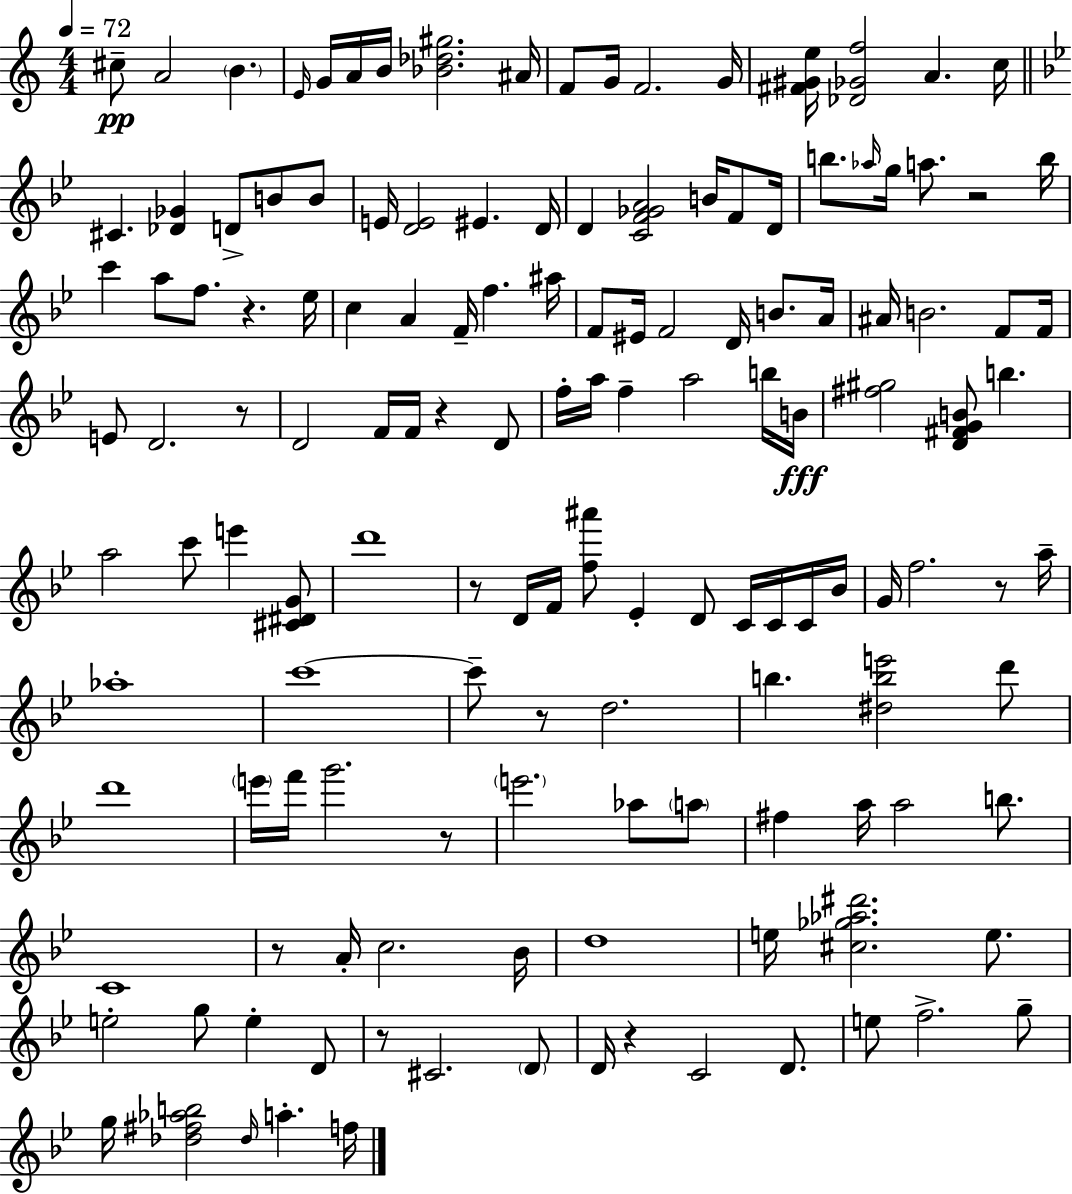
C#5/e A4/h B4/q. {E4/s} G4/s A4/s B4/s [Bb4,Db5,G#5]/h. A#4/s F4/e G4/s F4/h. G4/s [F#4,G#4,E5]/s [Db4,Gb4,F5]/h A4/q. C5/s C#4/q. [Db4,Gb4]/q D4/e B4/e B4/e E4/s [D4,E4]/h E#4/q. D4/s D4/q [C4,F4,Gb4,A4]/h B4/s F4/e D4/s B5/e. {Ab5/s} G5/s A5/e. R/h B5/s C6/q A5/e F5/e. R/q. Eb5/s C5/q A4/q F4/s F5/q. A#5/s F4/e E#4/s F4/h D4/s B4/e. A4/s A#4/s B4/h. F4/e F4/s E4/e D4/h. R/e D4/h F4/s F4/s R/q D4/e F5/s A5/s F5/q A5/h B5/s B4/s [F#5,G#5]/h [D4,F#4,G4,B4]/e B5/q. A5/h C6/e E6/q [C#4,D#4,G4]/e D6/w R/e D4/s F4/s [F5,A#6]/e Eb4/q D4/e C4/s C4/s C4/s Bb4/s G4/s F5/h. R/e A5/s Ab5/w C6/w C6/e R/e D5/h. B5/q. [D#5,B5,E6]/h D6/e D6/w E6/s F6/s G6/h. R/e E6/h. Ab5/e A5/e F#5/q A5/s A5/h B5/e. C4/w R/e A4/s C5/h. Bb4/s D5/w E5/s [C#5,Gb5,Ab5,D#6]/h. E5/e. E5/h G5/e E5/q D4/e R/e C#4/h. D4/e D4/s R/q C4/h D4/e. E5/e F5/h. G5/e G5/s [Db5,F#5,Ab5,B5]/h {Db5/s} A5/q. F5/s